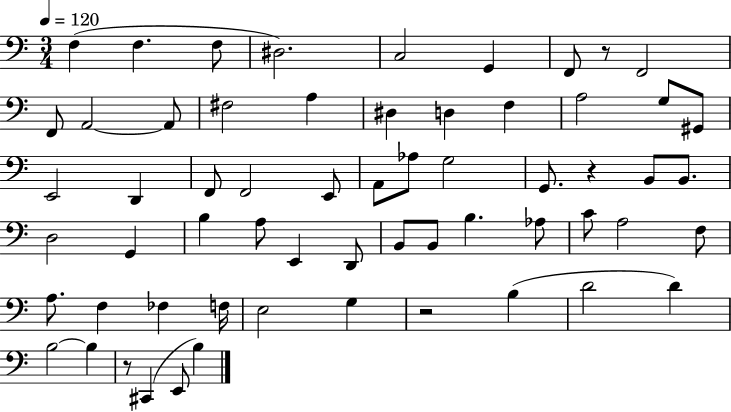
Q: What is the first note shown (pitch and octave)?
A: F3